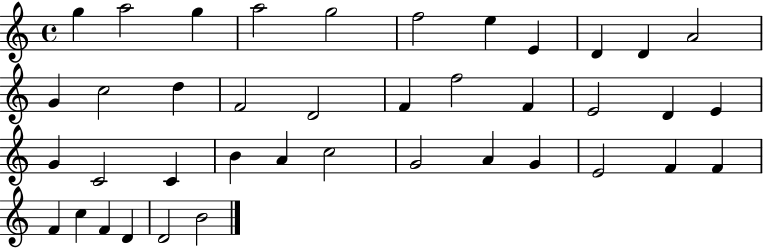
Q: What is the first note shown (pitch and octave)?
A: G5